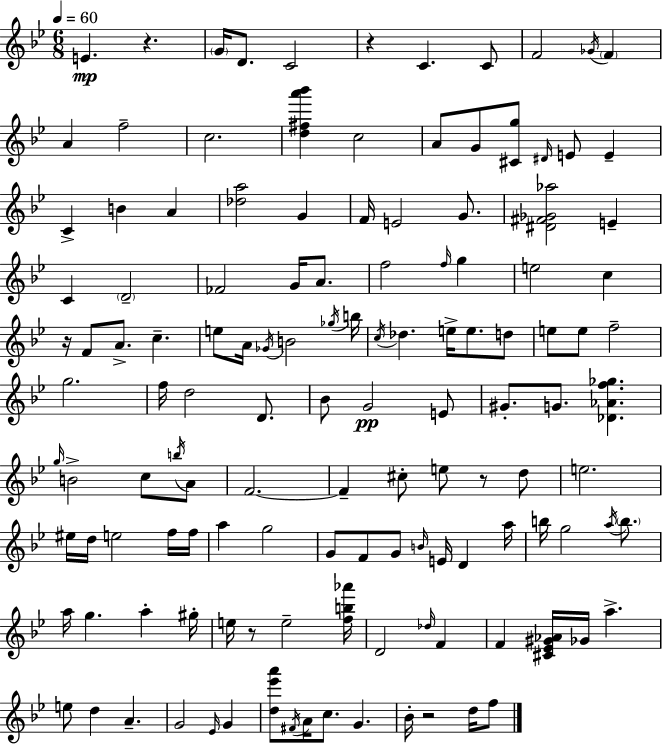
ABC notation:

X:1
T:
M:6/8
L:1/8
Q:1/4=60
K:Gm
!mp!=E3 z3 | G/2 D3/2 C4 | z2 C3 C | F4 {/_G/2} F2 |
A2 !tenuto!f4 | c6 | [d^fa'b']2 c4 | A G [^Cg] {^D/2} =E !tenuto!=E2 |
!accent!C2 =B2 A2 | [_da]4 G2 | F/2 =E4 G3/2 | [^D^F_G_a]4 !tenuto!=E2 |
C2 !tenuto!D4 | _F4 G/2 A3/2 | f4 {f/2} g2 | =e4 c2 |
z/2 F !accent!A3/2 !tenuto!c3 | =e A/2 {/_G/2} =B4 {/_g/2} =b/2 | {/c/2} _d3 !accent!=e/2 =e3/2 =d | =e =e !tenuto!f4 |
g6 | f/2 d4 D3/2 | B !pp!G4 =E | .^G3/2 =G3/2 [_D_Af_g]3 |
{g/2} !accent!=B4 c {/=b/2} A | F6- | !tenuto!F2 .^c =e z d | =e6 |
^e/2 d/2 =e4 f/2 f/2 | a2 g4 | G F G {=B/2} =E/2 D2 a/2 | =b/2 g4 {/a/2} =b3/2 |
a/2 g3 .a2 .^g/2 | =e/2 z !tenuto!=e4 [f=b_a']/2 | D4 {_d/2} F2 | F2 [^CE^G_A]/2 _G/2 !accent!=a3 |
=e d2 !tenuto!A3 | G4 {E/2} G2 | [de'a'] {/^F/2} A/2 c3/2 G3 | .B/2 z4 d/2 f |]